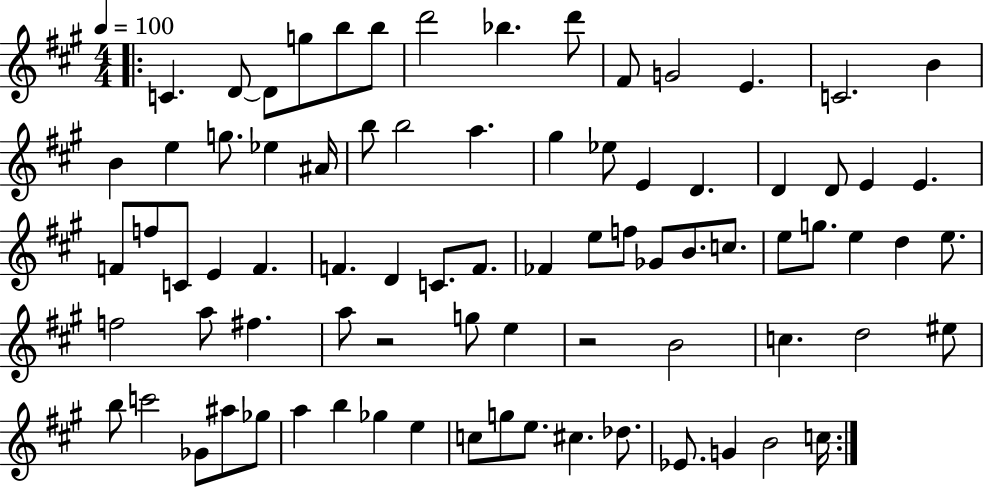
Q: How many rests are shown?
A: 2